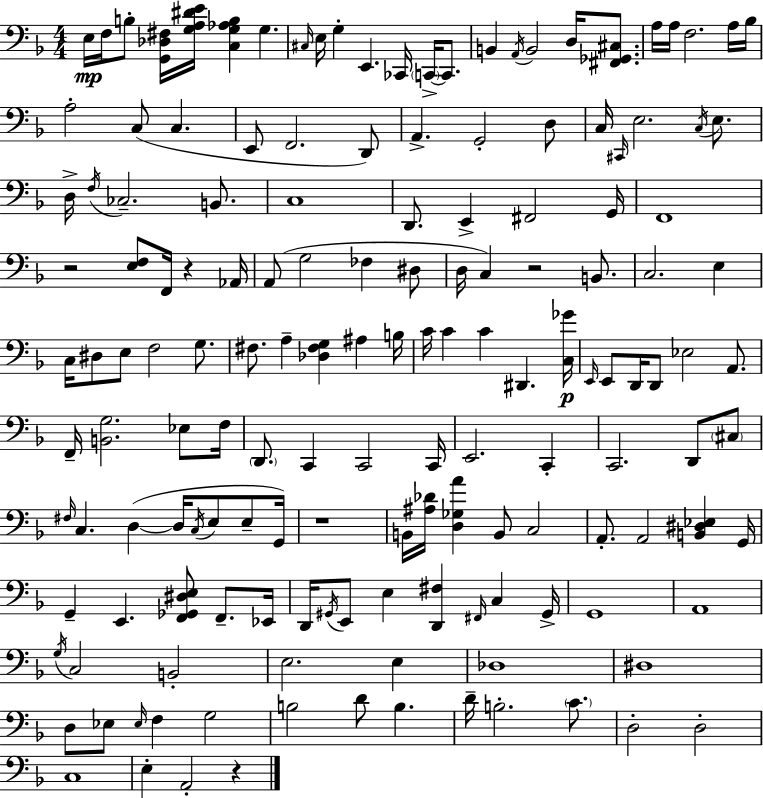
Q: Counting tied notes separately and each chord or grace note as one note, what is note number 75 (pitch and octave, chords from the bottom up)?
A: [C3,Gb4]